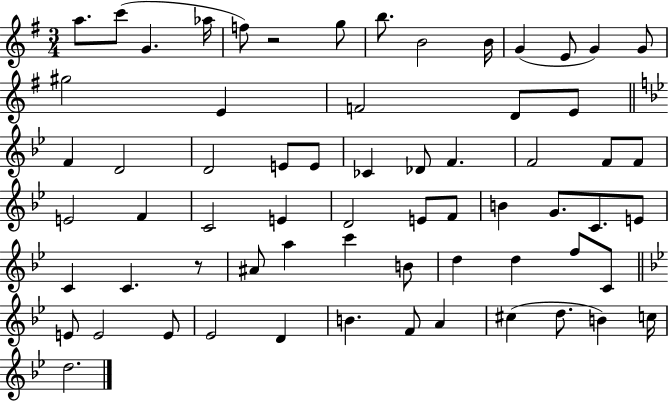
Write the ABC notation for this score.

X:1
T:
M:3/4
L:1/8
K:G
a3/2 (c' G3 _a/2 | =f) z4 g | b3/2 B4 B/2 | (G2 E G2) G |
^g4 E2 | =F4 D E ||
K:Bb
F2 D4 | D4 =E =E | _C2 _D F3 | F4 F F |
=E4 F2 | C4 =E2 | D4 =E F | =B2 G3/2 C3/2 =E |
C2 C3 z | ^A =a2 c'2 =B | d2 d2 f C ||
K:Bb
=E =E4 =E | E4 D2 | =B3 F A2 | (^c2 d3/2 =B2) =c/2 |
d6 |]